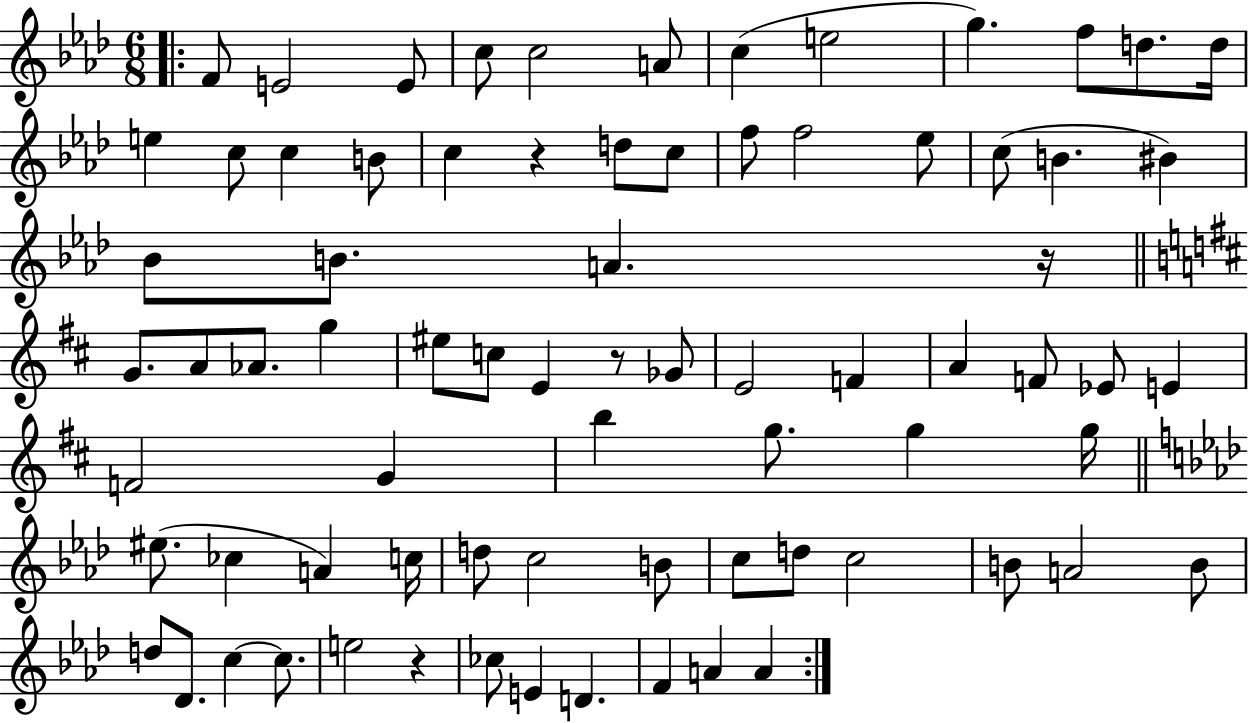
X:1
T:
M:6/8
L:1/8
K:Ab
|: F =E4 =E | c c4 =A | (c2 =e4 | g3) f =d3/2 =d/2 |
=e2 c c2 =B | c2 z2 =d c | f f4 e | (c =B3 ^B2) |
B =B3/2 =A3 z/2 ||
K:Bm
G3/2 A _A3/2 g2 | ^e =c =E2 z _G | E4 =F2 | A2 =F _E =E2 |
=F4 G2 | b2 g3/2 g2 g/2 ||
K:Ab
(^e3/2 _c2 =A2) =c/2 | =d c4 =B | c =d c4 | =B =A4 =B |
=d _D3/2 c2- c3/2 | =e4 z2 | _c =E2 =D3 | F2 =A2 =A2 :|